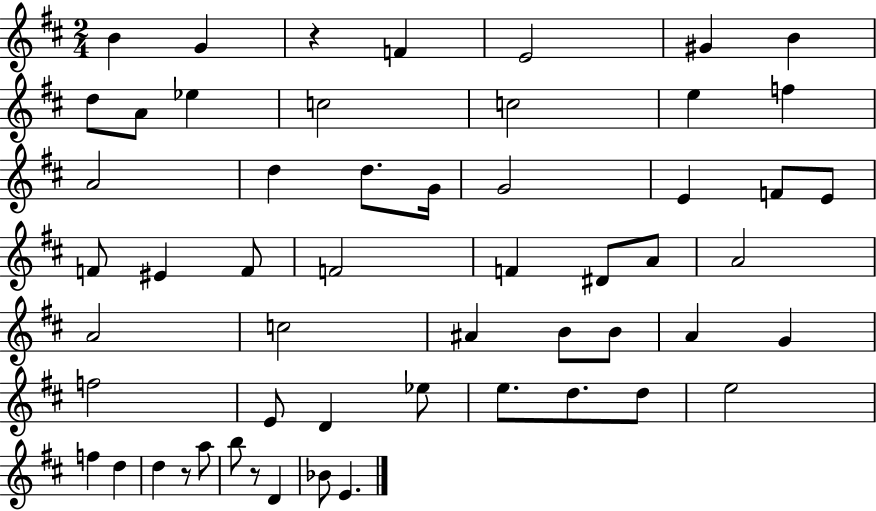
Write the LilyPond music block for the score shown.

{
  \clef treble
  \numericTimeSignature
  \time 2/4
  \key d \major
  b'4 g'4 | r4 f'4 | e'2 | gis'4 b'4 | \break d''8 a'8 ees''4 | c''2 | c''2 | e''4 f''4 | \break a'2 | d''4 d''8. g'16 | g'2 | e'4 f'8 e'8 | \break f'8 eis'4 f'8 | f'2 | f'4 dis'8 a'8 | a'2 | \break a'2 | c''2 | ais'4 b'8 b'8 | a'4 g'4 | \break f''2 | e'8 d'4 ees''8 | e''8. d''8. d''8 | e''2 | \break f''4 d''4 | d''4 r8 a''8 | b''8 r8 d'4 | bes'8 e'4. | \break \bar "|."
}